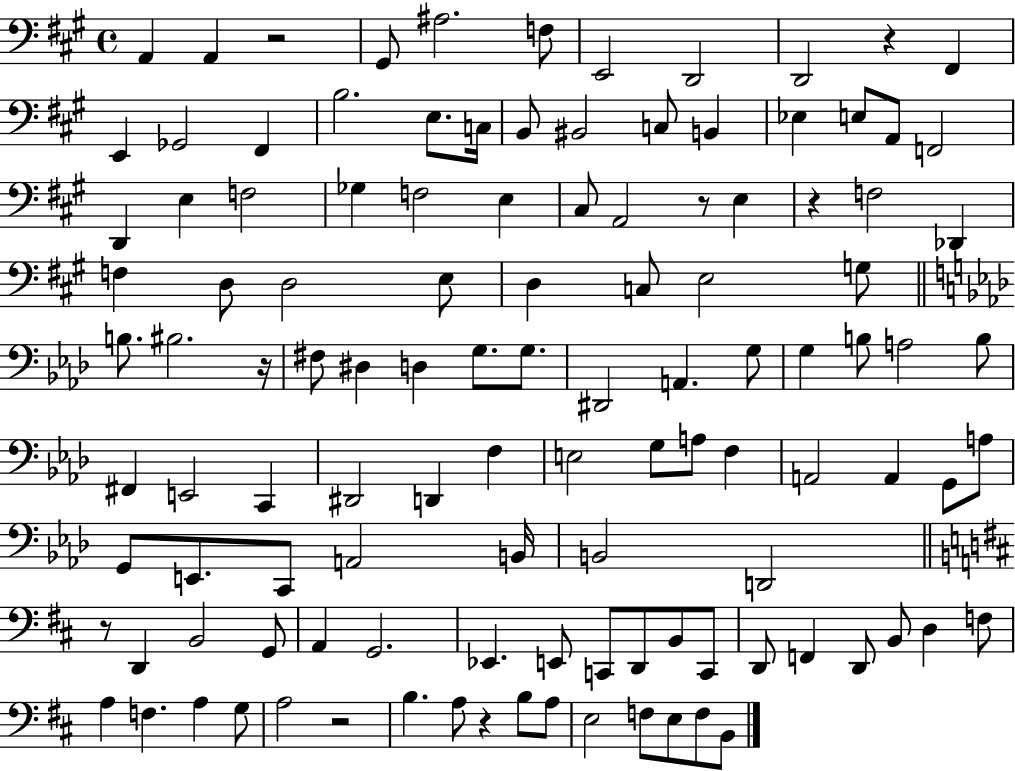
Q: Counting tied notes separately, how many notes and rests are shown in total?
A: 116